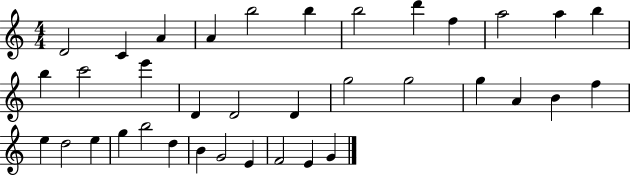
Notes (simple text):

D4/h C4/q A4/q A4/q B5/h B5/q B5/h D6/q F5/q A5/h A5/q B5/q B5/q C6/h E6/q D4/q D4/h D4/q G5/h G5/h G5/q A4/q B4/q F5/q E5/q D5/h E5/q G5/q B5/h D5/q B4/q G4/h E4/q F4/h E4/q G4/q